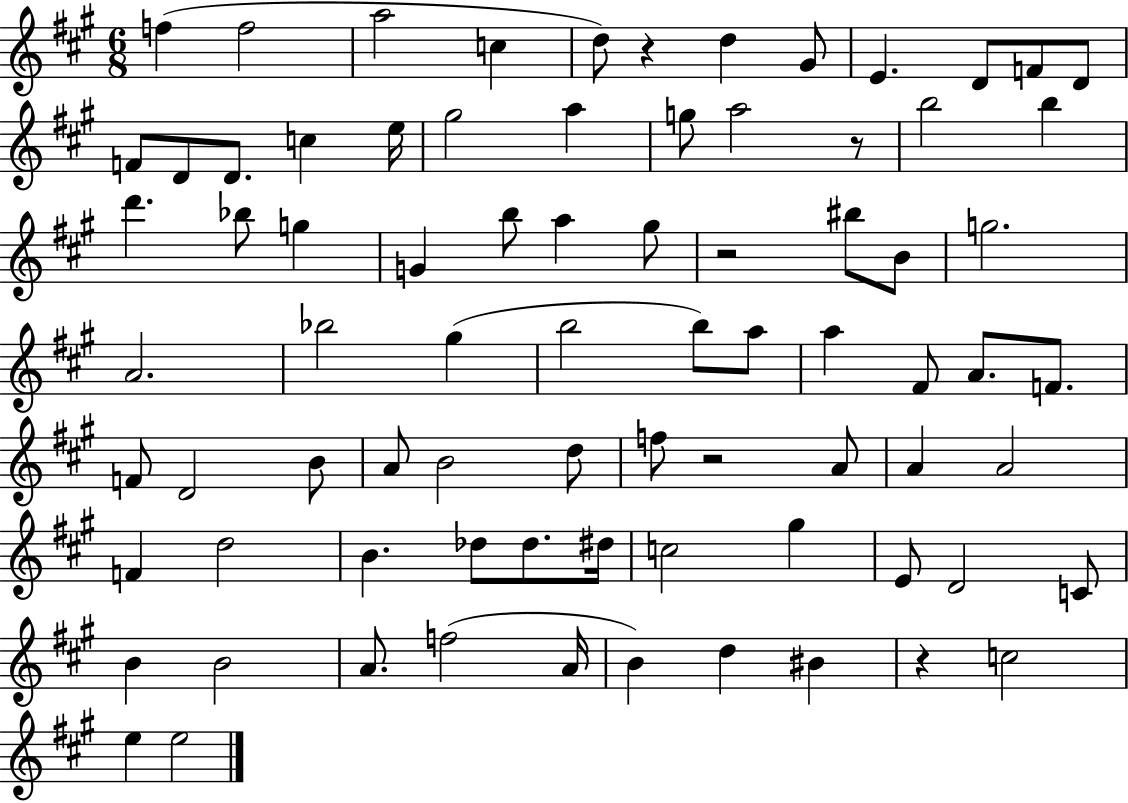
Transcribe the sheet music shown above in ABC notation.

X:1
T:
M:6/8
L:1/8
K:A
(=f2 =f4 | a4 =c2 | d) z2 d2 G | E3 D =F D |
=F D D3/2 =c2 e/2 | g4 a2 | =g a4 z | b4 b2 |
d'3 _b =g2 | =G2 b a2 ^g | z4 ^b =B | =g6 |
A6 | _b4 (g2 | b4 b) a | a2 F A3/2 =F3/2 |
=F D4 B | A B4 d | =f z4 A | A2 A4 |
=F2 d4 | B3 _d _d3/2 ^d/2 | =c4 g2 | E D4 =C |
B2 B4 | A3/2 (=f4 A/2 | B2) d2 ^B2 | z2 =c4 |
e2 e4 |]